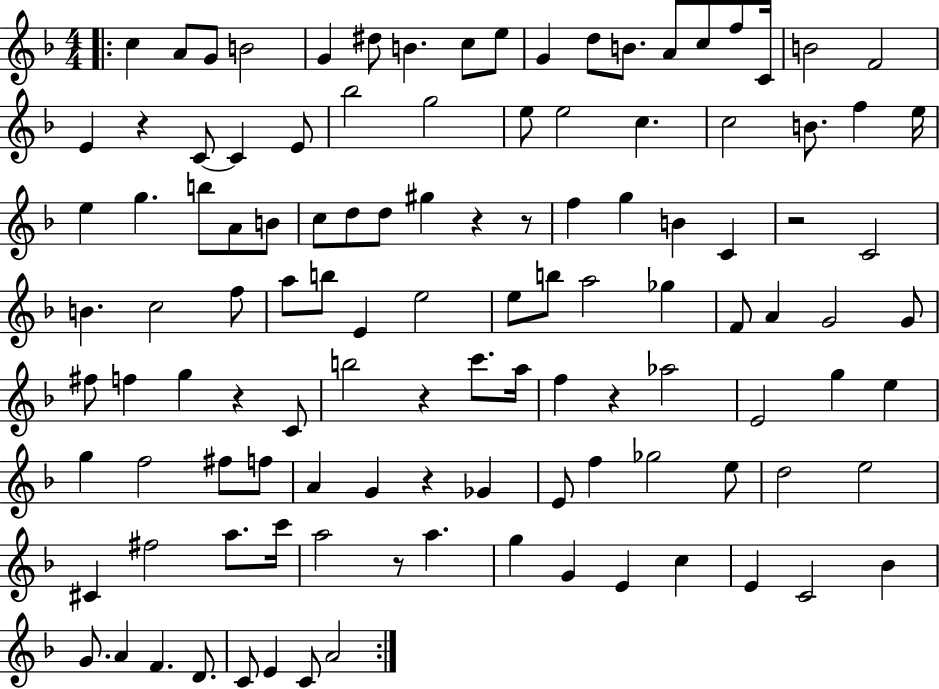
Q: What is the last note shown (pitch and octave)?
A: A4